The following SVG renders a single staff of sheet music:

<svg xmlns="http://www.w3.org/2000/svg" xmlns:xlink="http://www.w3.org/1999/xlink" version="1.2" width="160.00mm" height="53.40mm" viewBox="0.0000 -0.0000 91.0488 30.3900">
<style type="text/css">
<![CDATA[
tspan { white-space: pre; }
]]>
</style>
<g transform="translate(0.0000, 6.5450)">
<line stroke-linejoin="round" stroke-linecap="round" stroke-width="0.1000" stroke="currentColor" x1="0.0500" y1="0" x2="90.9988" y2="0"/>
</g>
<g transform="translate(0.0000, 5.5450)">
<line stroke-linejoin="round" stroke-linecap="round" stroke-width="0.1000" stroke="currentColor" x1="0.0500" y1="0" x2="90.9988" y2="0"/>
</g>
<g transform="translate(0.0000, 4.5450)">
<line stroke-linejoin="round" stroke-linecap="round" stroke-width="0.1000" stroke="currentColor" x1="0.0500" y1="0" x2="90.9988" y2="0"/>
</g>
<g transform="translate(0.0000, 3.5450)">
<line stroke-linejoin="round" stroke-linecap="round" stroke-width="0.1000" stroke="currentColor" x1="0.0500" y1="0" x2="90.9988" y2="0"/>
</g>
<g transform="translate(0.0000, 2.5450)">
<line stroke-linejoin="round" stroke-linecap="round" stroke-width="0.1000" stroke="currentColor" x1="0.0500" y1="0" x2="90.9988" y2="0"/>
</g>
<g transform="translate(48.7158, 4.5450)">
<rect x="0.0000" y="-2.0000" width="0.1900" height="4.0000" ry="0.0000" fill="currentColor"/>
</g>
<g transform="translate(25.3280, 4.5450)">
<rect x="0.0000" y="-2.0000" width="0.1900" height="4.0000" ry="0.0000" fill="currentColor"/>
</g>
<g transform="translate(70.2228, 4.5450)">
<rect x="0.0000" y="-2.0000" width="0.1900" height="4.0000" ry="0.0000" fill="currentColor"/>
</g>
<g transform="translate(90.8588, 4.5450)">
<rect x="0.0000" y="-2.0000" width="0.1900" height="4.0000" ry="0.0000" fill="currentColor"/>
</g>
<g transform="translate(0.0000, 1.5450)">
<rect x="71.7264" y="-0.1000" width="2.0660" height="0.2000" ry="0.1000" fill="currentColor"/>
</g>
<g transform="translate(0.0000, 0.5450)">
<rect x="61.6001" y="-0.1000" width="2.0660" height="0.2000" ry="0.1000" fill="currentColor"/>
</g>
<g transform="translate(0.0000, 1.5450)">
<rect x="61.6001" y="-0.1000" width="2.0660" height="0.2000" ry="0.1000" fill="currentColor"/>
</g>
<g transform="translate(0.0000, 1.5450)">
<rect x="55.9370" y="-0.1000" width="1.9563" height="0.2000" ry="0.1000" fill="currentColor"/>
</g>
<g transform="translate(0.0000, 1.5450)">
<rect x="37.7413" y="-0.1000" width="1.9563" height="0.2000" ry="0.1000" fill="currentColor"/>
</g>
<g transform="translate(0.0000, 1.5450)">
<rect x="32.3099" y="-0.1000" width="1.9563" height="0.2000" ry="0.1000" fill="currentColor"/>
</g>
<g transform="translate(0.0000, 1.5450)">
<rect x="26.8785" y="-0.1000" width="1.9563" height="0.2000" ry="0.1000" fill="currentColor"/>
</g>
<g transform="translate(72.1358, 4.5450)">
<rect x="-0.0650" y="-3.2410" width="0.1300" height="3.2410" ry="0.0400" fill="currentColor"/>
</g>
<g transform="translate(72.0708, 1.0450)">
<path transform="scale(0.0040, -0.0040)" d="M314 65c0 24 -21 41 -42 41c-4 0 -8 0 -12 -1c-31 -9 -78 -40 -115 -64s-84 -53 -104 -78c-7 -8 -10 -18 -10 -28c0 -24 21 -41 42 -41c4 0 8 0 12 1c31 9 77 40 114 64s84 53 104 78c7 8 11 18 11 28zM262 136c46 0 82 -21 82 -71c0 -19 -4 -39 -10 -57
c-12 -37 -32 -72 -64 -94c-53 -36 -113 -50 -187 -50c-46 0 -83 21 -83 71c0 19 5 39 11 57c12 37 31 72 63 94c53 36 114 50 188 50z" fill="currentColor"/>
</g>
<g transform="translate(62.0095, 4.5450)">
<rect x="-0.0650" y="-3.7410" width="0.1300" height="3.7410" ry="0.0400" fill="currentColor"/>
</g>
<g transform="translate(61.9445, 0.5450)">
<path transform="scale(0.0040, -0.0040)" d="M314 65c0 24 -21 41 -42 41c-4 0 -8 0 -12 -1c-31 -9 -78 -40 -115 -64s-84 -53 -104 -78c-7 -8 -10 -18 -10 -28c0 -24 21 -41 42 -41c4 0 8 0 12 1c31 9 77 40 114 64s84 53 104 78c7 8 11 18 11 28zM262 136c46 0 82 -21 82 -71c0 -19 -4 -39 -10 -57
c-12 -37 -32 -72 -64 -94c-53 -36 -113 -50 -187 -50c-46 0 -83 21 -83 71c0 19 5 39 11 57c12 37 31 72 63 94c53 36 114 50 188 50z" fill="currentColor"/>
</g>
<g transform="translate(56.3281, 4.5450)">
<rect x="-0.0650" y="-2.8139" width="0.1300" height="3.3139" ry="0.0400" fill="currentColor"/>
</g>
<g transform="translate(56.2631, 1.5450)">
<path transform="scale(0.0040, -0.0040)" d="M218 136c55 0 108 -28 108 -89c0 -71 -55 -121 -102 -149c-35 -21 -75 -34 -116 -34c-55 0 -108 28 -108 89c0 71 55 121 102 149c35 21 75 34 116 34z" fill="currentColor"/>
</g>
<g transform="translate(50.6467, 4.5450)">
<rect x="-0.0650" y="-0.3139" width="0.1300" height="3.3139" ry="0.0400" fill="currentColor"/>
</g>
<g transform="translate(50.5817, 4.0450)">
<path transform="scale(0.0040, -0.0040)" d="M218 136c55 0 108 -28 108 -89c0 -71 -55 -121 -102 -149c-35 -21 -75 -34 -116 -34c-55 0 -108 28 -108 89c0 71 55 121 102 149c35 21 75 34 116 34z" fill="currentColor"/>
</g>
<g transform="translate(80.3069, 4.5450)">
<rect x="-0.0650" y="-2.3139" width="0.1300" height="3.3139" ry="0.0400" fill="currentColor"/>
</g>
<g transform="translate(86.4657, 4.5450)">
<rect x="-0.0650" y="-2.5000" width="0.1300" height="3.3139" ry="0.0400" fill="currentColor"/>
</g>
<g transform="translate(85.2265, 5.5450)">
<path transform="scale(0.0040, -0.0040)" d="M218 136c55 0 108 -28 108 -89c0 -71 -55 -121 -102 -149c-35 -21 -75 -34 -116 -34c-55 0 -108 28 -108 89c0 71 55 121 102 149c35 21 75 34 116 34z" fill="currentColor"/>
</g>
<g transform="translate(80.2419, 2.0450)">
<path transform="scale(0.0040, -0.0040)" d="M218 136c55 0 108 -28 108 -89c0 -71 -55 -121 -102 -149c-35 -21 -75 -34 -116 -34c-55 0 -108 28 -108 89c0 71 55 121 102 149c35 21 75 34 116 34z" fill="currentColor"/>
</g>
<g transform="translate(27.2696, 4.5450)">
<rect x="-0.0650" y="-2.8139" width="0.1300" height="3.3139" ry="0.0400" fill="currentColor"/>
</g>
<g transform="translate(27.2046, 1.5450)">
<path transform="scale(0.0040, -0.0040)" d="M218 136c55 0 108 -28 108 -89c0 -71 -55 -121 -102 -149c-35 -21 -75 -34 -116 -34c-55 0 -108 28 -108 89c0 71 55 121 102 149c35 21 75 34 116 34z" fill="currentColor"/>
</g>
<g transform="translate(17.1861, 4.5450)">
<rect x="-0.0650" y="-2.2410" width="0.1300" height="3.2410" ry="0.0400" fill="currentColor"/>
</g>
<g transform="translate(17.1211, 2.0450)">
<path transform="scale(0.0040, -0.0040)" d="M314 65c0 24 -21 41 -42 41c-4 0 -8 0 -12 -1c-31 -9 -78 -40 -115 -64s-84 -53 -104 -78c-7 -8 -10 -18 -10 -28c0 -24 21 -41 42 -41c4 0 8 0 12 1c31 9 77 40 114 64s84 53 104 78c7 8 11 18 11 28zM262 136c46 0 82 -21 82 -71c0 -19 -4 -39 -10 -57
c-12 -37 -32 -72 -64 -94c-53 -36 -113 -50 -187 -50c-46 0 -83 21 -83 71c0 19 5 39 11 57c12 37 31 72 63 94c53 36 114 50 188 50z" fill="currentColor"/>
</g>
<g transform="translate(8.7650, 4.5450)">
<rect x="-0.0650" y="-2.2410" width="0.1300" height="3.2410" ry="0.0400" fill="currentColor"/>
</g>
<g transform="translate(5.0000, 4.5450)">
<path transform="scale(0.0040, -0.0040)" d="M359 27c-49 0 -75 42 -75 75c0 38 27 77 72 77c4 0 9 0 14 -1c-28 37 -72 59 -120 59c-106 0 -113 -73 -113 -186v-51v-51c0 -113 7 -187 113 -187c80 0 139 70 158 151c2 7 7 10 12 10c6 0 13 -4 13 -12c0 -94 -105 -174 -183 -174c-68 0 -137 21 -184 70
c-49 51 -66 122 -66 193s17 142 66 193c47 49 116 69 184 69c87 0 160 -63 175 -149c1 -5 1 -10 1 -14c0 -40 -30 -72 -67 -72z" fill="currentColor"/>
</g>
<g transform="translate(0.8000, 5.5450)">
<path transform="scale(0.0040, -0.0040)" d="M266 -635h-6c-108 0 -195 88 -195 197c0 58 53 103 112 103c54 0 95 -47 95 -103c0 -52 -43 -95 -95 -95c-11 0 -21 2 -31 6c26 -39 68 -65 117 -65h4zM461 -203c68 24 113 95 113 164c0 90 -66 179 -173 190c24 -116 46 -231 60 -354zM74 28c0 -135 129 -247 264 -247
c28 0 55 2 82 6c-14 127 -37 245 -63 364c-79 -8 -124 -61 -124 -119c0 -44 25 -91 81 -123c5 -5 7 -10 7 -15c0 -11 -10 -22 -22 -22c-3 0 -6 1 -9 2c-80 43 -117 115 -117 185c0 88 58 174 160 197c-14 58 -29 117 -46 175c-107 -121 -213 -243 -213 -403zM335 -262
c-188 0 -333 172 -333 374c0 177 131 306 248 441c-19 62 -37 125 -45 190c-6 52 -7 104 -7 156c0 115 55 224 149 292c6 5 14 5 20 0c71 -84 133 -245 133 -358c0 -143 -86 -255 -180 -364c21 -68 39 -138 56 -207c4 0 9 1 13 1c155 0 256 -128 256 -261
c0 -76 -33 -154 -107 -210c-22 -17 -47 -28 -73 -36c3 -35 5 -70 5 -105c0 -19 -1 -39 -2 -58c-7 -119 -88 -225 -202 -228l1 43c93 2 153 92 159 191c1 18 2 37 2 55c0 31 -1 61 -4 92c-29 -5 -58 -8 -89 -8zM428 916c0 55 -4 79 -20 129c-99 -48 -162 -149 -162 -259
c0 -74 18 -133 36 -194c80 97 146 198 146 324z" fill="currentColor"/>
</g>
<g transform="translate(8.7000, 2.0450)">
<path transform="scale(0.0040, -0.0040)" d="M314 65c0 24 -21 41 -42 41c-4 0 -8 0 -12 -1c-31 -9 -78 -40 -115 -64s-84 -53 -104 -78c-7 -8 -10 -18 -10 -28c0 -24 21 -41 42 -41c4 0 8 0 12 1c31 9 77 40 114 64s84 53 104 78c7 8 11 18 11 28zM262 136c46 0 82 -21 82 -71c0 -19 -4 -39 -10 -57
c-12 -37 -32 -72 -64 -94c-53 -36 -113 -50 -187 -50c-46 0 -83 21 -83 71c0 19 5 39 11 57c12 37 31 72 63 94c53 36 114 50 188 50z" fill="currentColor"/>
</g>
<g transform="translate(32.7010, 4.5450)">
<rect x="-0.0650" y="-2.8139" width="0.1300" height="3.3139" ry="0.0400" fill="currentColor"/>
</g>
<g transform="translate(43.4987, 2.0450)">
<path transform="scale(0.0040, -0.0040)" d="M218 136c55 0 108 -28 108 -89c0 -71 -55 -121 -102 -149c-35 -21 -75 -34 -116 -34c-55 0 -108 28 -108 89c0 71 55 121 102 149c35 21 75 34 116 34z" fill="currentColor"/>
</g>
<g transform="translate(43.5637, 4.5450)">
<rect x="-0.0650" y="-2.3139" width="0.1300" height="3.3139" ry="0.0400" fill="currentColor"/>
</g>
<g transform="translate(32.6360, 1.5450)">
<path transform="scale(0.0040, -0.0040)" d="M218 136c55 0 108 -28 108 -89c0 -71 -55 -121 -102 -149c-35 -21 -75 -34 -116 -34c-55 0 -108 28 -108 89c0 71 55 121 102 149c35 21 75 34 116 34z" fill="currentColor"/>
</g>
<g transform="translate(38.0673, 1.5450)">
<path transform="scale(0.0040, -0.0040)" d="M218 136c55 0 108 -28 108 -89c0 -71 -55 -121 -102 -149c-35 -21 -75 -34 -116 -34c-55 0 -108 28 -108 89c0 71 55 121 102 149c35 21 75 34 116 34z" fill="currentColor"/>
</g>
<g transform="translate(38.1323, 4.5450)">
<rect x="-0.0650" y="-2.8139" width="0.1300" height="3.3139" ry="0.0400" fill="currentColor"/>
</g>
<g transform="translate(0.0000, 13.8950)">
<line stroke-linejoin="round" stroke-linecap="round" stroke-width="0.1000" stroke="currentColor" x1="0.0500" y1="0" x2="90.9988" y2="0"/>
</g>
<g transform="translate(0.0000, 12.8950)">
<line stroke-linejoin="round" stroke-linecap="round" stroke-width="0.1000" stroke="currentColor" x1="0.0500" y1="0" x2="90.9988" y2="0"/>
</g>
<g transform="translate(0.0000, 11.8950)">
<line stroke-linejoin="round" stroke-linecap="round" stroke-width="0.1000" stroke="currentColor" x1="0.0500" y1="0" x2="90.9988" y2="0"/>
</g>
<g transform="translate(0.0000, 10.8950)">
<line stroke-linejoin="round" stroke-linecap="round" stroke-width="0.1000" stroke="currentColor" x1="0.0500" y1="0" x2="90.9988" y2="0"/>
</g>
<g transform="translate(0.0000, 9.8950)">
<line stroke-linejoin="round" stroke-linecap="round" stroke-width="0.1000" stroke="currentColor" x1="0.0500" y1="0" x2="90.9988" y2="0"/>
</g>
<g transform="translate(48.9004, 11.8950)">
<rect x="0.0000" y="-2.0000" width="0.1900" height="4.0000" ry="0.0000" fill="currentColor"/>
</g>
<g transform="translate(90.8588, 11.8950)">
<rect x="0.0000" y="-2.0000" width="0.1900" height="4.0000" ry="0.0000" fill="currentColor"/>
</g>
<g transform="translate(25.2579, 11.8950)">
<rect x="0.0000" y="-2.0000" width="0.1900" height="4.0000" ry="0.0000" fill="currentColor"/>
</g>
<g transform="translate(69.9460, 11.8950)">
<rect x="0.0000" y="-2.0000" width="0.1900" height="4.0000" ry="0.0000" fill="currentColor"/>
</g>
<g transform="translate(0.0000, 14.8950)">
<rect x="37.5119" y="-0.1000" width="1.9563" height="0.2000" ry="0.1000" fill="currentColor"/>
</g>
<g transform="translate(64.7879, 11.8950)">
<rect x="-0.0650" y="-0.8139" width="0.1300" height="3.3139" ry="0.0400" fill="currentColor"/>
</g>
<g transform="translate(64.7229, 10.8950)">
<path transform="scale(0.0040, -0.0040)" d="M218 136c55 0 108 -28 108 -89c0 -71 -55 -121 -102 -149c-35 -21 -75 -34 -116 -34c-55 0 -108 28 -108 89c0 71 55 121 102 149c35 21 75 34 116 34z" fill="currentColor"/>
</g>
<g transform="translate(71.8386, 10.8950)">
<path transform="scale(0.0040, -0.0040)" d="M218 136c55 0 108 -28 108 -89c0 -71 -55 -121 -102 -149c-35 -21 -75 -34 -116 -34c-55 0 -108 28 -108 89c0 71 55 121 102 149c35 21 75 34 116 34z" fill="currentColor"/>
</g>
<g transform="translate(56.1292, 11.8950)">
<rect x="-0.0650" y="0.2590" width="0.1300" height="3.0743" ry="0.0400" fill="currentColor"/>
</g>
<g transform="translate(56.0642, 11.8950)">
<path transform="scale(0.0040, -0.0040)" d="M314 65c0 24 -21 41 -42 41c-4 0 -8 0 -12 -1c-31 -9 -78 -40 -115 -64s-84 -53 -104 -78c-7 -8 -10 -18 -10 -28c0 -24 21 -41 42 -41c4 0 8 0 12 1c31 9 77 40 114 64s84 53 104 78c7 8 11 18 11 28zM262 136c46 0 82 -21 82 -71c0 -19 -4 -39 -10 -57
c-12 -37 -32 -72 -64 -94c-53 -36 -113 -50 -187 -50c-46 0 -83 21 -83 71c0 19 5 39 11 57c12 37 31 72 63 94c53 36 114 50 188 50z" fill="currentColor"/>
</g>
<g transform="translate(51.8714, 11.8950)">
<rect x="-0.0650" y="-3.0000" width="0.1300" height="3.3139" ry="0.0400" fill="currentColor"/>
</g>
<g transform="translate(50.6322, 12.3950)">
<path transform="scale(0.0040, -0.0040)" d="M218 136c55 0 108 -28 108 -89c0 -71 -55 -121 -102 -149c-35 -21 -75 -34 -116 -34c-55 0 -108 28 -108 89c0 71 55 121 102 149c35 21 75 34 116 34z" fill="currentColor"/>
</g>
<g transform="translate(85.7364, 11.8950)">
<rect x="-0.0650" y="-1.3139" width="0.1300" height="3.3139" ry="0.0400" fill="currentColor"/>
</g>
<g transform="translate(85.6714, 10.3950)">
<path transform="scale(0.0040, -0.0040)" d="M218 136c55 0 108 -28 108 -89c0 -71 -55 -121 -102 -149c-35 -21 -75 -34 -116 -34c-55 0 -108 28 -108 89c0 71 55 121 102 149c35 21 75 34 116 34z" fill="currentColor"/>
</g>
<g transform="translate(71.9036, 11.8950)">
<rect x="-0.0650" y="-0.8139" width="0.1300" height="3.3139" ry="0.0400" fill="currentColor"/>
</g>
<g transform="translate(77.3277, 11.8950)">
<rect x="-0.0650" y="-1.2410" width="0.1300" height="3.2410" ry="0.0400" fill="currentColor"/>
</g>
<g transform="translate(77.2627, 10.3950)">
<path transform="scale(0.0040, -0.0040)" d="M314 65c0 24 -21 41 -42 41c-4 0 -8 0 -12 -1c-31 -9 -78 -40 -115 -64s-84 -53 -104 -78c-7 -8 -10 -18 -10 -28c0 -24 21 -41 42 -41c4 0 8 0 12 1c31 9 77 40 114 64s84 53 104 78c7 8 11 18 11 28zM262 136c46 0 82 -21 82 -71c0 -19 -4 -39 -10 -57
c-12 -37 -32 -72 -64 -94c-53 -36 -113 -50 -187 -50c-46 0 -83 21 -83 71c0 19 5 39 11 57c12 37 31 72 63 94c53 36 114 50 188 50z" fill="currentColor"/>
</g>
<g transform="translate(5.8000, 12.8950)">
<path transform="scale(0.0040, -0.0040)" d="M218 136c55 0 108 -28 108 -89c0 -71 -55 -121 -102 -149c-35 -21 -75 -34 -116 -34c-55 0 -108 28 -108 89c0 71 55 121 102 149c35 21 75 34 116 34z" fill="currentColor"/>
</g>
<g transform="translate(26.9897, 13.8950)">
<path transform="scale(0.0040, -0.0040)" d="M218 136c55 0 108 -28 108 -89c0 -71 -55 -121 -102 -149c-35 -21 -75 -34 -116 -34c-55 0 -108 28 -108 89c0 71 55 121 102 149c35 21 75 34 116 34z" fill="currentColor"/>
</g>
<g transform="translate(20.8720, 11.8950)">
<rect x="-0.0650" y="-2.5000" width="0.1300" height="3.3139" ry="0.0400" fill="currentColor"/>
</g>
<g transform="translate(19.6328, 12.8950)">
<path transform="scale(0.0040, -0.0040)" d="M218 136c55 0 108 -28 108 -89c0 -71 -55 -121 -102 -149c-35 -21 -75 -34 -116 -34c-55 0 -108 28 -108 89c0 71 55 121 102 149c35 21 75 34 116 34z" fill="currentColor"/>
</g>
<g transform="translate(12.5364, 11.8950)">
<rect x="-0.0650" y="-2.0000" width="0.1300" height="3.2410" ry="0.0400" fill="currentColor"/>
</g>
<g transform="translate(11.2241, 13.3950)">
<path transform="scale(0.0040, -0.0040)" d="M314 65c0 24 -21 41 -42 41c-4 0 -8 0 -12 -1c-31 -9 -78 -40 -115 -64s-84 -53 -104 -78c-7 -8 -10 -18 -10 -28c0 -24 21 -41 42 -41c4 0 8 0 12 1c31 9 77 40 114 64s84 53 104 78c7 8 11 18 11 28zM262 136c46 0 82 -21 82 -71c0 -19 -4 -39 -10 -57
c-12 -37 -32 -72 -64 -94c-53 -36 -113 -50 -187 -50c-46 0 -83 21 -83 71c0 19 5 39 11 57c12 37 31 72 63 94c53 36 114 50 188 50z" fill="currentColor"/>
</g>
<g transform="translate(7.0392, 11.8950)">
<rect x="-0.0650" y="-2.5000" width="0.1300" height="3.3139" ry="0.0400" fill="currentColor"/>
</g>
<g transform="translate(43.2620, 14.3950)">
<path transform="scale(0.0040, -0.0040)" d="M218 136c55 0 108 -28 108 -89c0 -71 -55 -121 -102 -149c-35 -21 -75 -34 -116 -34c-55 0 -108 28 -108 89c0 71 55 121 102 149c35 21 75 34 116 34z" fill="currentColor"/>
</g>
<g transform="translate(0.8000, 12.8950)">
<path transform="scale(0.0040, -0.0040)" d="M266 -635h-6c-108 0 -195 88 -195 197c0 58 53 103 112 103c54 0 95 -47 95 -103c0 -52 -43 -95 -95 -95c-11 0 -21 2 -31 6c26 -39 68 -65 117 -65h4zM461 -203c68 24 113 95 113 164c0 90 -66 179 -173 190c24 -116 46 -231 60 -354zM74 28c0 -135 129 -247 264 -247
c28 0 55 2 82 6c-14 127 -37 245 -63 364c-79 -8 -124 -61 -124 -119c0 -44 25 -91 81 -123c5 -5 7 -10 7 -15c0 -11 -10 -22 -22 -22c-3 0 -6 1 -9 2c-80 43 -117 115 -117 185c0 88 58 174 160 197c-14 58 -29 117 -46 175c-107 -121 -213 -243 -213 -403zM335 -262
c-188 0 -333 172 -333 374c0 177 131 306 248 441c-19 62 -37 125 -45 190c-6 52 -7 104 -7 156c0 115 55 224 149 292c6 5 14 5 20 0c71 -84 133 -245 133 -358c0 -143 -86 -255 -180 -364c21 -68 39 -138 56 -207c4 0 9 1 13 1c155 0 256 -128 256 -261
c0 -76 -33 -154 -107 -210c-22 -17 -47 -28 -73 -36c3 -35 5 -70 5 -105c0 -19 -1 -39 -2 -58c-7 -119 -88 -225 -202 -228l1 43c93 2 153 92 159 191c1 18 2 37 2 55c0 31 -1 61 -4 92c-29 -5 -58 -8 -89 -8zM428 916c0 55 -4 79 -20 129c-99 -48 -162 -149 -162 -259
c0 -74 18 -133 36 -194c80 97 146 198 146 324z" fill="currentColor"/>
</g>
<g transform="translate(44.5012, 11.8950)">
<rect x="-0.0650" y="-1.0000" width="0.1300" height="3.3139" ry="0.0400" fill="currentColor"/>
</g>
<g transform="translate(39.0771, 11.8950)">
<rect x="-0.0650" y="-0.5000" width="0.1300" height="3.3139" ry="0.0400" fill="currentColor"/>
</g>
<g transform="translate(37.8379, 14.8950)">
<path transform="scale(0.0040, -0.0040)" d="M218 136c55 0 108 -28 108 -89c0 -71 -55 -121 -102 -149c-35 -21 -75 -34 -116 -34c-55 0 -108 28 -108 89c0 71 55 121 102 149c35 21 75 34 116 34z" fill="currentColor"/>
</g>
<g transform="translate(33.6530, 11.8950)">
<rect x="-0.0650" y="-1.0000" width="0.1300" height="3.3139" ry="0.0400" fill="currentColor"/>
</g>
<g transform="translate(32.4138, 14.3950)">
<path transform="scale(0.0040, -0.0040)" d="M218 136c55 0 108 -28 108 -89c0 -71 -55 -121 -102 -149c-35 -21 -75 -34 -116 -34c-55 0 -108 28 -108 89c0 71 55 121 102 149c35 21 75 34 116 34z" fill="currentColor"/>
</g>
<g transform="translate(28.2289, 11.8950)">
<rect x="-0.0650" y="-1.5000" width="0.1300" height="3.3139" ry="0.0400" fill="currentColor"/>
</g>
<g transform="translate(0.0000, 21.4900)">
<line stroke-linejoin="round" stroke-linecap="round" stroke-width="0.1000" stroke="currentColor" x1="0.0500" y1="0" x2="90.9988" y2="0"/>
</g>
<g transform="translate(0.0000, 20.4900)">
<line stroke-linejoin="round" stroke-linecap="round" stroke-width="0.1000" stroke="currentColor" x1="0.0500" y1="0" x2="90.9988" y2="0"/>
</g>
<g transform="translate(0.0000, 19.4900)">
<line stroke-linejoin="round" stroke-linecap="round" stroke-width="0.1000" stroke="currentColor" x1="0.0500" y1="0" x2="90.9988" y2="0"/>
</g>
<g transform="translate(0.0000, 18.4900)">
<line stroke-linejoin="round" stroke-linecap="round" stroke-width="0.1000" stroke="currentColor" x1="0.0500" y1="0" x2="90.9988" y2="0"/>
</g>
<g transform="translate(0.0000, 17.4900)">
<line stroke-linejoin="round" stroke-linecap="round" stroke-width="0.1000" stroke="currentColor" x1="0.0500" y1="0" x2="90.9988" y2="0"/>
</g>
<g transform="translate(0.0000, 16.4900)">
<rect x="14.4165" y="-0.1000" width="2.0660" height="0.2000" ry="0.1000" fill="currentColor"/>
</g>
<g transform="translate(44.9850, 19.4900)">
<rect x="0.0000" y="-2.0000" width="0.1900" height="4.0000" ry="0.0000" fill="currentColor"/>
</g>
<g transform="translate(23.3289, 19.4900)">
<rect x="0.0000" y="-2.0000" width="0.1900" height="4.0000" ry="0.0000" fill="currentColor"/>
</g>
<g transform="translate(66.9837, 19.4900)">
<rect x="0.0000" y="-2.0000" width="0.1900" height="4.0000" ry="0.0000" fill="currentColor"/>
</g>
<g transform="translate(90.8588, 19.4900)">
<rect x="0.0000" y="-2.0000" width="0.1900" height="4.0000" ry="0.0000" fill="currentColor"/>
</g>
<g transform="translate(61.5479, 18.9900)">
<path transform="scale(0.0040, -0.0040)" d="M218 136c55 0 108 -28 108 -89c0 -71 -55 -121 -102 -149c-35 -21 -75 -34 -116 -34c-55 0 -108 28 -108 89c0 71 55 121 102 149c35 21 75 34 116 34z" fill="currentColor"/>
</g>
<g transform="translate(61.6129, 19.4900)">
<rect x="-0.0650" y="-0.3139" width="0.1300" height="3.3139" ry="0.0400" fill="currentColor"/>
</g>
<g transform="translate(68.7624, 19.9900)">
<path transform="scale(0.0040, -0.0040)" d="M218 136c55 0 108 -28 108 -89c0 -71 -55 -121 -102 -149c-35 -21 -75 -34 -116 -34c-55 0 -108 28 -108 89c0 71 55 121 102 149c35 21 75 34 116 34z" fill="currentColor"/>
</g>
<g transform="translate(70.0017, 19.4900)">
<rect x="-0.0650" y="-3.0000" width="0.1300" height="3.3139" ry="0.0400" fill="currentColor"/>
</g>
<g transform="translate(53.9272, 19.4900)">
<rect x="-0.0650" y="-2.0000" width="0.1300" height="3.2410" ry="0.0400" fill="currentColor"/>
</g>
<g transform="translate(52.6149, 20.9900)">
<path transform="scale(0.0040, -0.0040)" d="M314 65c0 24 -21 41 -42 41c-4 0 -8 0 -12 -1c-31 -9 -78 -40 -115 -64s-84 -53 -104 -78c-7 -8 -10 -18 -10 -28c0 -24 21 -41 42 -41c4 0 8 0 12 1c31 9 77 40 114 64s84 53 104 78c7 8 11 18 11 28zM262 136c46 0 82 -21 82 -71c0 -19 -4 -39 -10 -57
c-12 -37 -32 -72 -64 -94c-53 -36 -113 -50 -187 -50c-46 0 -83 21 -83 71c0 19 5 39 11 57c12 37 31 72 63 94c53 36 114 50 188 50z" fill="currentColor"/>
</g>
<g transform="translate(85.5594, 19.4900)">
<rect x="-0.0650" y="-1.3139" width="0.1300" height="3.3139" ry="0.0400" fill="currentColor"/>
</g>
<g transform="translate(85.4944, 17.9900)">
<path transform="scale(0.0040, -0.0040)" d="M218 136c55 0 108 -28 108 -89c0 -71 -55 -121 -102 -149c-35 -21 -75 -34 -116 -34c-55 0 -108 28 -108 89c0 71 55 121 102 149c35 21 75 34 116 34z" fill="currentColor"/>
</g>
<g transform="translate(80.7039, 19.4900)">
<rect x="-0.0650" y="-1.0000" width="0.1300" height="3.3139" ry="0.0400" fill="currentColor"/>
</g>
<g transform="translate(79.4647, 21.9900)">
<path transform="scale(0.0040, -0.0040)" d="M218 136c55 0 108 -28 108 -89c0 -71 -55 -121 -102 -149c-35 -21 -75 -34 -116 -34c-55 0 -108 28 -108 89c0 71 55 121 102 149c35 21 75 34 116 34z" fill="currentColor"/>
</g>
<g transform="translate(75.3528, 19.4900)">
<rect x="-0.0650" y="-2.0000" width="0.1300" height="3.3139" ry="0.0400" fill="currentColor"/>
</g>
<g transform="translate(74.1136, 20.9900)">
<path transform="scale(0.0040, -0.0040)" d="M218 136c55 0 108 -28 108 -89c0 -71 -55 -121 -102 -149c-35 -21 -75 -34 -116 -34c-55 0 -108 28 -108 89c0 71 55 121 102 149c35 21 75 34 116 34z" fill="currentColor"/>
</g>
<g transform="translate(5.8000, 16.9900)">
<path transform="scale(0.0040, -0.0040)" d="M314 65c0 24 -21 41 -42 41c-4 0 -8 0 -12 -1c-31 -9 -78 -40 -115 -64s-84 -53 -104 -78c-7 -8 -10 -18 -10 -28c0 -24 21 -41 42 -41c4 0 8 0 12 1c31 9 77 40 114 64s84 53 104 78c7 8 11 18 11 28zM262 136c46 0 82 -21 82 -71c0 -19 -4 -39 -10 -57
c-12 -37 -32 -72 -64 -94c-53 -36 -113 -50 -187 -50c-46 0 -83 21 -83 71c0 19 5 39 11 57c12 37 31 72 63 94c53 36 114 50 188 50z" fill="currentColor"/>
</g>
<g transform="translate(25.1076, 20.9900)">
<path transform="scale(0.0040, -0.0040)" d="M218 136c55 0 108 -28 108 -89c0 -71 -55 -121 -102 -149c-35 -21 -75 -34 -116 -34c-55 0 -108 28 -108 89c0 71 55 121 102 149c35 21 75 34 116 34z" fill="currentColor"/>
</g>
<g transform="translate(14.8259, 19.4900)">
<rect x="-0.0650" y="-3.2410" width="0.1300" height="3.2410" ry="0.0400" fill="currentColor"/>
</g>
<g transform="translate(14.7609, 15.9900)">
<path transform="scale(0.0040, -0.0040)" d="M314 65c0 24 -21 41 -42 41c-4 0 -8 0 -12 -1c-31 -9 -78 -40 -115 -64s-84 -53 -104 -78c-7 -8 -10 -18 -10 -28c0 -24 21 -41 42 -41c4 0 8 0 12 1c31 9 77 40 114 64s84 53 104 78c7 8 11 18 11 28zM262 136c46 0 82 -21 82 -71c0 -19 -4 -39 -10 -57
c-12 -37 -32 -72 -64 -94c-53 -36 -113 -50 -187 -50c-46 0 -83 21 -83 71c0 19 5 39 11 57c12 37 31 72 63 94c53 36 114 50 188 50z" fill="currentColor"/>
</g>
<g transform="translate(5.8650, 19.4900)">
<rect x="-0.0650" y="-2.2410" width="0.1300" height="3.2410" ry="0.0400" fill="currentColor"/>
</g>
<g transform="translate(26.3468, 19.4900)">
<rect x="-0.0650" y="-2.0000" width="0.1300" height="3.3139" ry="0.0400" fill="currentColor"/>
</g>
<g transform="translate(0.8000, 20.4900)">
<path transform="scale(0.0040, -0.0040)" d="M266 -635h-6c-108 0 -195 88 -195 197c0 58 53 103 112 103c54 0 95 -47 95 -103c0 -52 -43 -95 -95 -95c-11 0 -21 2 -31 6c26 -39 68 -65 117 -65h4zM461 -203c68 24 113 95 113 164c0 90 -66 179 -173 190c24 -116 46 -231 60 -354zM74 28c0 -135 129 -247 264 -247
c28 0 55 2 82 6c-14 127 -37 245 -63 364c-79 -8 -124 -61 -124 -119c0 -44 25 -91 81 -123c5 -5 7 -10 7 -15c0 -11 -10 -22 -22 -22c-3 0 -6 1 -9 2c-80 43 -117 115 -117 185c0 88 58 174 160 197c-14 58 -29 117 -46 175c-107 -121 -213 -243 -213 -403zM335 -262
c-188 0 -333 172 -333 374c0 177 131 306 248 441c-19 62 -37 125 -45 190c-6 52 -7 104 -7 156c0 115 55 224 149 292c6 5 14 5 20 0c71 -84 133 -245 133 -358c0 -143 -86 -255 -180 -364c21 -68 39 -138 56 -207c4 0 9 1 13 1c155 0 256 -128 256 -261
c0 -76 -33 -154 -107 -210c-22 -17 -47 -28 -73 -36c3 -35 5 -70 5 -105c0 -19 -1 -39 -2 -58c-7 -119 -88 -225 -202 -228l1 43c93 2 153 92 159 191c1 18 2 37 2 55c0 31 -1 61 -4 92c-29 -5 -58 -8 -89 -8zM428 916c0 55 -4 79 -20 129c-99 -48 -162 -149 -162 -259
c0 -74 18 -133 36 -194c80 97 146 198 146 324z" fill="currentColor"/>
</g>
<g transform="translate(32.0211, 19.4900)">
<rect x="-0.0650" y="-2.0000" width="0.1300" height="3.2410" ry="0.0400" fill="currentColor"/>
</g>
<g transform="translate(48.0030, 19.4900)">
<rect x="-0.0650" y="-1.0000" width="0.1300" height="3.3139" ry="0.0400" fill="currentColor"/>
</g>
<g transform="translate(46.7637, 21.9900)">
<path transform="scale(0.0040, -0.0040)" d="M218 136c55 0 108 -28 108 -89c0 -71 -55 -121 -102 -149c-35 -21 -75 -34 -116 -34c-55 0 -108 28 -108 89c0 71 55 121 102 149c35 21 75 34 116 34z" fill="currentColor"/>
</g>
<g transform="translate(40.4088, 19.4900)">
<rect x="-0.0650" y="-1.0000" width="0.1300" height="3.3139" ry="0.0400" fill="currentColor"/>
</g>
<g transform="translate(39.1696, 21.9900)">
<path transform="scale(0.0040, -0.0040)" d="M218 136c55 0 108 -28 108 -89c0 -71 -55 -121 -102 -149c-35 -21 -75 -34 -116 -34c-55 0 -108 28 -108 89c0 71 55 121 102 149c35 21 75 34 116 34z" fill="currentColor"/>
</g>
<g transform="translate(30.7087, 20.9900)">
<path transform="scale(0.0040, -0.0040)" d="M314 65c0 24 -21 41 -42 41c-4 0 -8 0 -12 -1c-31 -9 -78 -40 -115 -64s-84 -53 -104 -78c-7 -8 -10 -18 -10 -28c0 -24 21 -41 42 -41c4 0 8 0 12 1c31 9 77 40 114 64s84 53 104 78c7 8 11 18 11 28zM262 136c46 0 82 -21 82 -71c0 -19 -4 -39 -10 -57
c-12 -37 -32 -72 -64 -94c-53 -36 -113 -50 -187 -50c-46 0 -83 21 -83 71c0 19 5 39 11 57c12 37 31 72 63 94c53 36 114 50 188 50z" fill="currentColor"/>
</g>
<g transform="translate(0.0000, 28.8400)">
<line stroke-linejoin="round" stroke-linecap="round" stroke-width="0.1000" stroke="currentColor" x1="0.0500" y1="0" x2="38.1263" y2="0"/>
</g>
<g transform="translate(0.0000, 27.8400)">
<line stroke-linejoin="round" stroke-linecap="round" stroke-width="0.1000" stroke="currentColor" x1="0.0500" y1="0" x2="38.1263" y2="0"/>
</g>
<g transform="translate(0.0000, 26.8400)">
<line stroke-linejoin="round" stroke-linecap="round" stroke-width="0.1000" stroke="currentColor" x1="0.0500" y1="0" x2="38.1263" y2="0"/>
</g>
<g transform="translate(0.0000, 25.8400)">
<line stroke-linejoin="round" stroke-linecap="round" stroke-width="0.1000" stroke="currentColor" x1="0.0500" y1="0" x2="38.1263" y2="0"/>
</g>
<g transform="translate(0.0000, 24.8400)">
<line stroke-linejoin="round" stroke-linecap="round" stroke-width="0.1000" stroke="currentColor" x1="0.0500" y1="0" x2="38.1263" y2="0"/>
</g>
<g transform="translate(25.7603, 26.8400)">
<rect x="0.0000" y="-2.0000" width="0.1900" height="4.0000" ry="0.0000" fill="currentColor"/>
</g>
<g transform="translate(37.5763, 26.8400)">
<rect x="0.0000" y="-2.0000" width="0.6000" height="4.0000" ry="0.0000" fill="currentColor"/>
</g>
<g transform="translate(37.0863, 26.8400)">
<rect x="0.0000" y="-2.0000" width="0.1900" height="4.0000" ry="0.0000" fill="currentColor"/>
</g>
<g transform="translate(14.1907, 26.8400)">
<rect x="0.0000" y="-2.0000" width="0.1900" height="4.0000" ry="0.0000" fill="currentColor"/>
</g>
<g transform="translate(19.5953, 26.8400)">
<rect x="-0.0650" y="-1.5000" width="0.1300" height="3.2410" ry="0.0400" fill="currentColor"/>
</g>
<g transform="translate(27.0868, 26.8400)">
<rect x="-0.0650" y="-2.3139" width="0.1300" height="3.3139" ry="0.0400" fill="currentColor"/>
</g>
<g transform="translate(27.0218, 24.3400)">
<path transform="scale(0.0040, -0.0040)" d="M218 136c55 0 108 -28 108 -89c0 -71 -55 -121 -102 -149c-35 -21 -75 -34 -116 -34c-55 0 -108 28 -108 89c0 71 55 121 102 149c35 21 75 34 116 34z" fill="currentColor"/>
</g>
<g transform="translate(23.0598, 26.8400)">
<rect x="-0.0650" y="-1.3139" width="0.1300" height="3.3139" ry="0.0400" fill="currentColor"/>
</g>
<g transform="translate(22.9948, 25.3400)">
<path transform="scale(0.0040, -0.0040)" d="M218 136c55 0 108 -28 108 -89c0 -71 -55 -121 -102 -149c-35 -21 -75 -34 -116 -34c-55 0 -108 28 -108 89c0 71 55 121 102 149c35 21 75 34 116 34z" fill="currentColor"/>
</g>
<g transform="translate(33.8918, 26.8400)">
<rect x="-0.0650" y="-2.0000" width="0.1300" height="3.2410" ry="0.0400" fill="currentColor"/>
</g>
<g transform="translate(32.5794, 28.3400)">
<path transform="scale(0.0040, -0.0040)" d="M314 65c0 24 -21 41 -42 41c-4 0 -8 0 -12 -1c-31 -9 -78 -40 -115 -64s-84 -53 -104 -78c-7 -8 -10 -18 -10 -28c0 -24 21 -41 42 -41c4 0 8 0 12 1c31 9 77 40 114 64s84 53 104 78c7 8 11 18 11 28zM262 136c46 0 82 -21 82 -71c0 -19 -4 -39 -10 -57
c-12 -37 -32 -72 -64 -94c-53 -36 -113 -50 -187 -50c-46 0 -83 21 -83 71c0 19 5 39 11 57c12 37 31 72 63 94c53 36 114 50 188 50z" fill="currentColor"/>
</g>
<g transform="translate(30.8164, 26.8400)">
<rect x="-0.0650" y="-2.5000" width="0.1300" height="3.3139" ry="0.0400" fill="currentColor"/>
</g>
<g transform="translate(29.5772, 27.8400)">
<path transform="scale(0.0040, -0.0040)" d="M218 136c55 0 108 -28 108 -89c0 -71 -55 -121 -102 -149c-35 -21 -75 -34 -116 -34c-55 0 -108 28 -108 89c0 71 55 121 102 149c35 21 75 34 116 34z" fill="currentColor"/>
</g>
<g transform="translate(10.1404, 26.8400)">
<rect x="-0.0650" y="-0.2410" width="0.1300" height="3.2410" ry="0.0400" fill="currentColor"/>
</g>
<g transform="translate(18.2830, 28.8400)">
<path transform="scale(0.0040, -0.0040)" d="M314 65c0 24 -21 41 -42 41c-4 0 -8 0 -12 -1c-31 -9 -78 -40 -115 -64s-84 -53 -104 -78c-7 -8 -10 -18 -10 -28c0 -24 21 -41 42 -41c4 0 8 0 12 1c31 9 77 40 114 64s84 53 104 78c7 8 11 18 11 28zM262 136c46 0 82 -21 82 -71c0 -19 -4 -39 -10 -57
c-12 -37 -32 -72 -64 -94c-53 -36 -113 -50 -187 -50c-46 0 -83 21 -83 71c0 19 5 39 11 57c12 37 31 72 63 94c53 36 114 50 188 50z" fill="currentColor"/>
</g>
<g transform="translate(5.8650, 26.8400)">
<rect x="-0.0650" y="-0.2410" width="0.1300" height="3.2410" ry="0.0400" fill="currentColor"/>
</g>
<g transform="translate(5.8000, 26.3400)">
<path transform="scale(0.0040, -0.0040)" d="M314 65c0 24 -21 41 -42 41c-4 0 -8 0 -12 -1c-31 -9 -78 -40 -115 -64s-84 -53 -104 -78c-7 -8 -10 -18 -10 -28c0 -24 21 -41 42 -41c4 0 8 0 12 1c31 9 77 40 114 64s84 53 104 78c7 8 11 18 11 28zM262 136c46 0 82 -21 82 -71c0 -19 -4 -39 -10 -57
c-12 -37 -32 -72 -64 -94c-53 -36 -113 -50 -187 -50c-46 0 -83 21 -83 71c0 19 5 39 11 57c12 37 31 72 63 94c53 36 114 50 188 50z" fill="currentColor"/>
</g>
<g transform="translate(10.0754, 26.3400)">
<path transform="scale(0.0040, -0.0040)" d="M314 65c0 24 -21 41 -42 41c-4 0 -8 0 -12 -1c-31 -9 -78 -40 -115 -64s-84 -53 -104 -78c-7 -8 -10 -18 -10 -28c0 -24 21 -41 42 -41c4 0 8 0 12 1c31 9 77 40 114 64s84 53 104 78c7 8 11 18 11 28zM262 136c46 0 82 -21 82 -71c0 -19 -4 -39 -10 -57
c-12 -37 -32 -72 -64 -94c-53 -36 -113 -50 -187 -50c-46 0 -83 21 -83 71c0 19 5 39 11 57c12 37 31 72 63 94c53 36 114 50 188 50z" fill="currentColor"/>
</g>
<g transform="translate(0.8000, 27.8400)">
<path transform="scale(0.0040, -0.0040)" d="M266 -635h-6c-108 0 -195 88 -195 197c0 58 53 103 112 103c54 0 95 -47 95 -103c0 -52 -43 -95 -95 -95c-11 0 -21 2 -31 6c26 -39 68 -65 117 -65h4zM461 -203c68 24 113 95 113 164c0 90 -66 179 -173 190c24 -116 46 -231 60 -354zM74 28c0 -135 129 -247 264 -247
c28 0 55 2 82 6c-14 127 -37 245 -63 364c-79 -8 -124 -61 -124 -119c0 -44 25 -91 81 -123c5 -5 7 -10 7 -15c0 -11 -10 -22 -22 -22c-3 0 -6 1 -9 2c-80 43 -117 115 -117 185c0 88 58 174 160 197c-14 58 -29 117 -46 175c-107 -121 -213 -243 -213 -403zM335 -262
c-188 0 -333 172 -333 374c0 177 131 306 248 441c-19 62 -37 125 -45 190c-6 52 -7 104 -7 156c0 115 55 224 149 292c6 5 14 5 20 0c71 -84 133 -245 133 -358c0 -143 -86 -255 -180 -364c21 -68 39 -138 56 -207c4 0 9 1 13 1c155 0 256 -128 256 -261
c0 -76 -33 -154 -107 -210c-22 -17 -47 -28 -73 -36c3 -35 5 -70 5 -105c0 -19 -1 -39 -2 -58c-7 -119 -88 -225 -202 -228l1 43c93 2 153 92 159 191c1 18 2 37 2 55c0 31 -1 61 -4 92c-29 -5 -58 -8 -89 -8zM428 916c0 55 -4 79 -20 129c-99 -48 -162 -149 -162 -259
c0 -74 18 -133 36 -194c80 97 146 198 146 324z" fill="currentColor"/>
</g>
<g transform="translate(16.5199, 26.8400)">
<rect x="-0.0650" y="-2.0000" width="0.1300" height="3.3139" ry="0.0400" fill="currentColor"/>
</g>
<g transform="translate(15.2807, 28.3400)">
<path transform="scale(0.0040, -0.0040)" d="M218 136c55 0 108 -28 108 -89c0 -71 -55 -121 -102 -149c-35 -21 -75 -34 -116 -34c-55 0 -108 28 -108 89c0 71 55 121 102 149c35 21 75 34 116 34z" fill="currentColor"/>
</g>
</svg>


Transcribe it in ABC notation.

X:1
T:
M:C
L:1/8
K:C
g4 g4 | a2 a2 a2 g2 | c2 a2 c'4 | b4 g2 G2 |
G2 F4 G2 | E2 D2 C2 D2 | A2 B4 d2 | d2 e4 e2 |
g4 b4 | F2 F4 D2 | D2 F4 c2 | A2 F2 D2 e2 |
c4 c4 | F2 E4 e2 | g2 G2 F4 |]